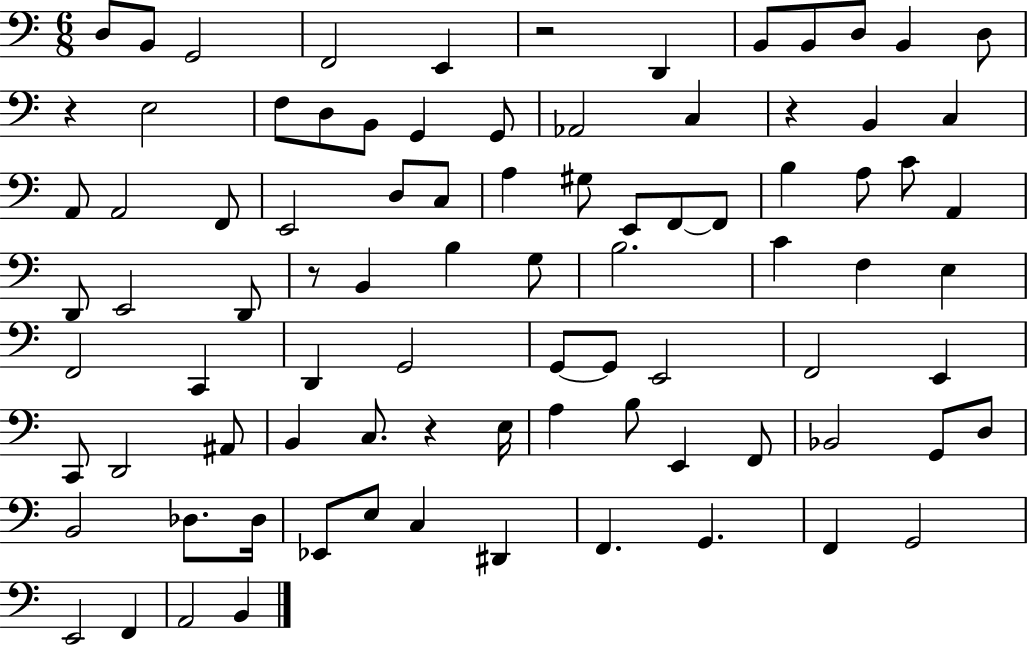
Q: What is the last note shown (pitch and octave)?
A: B2